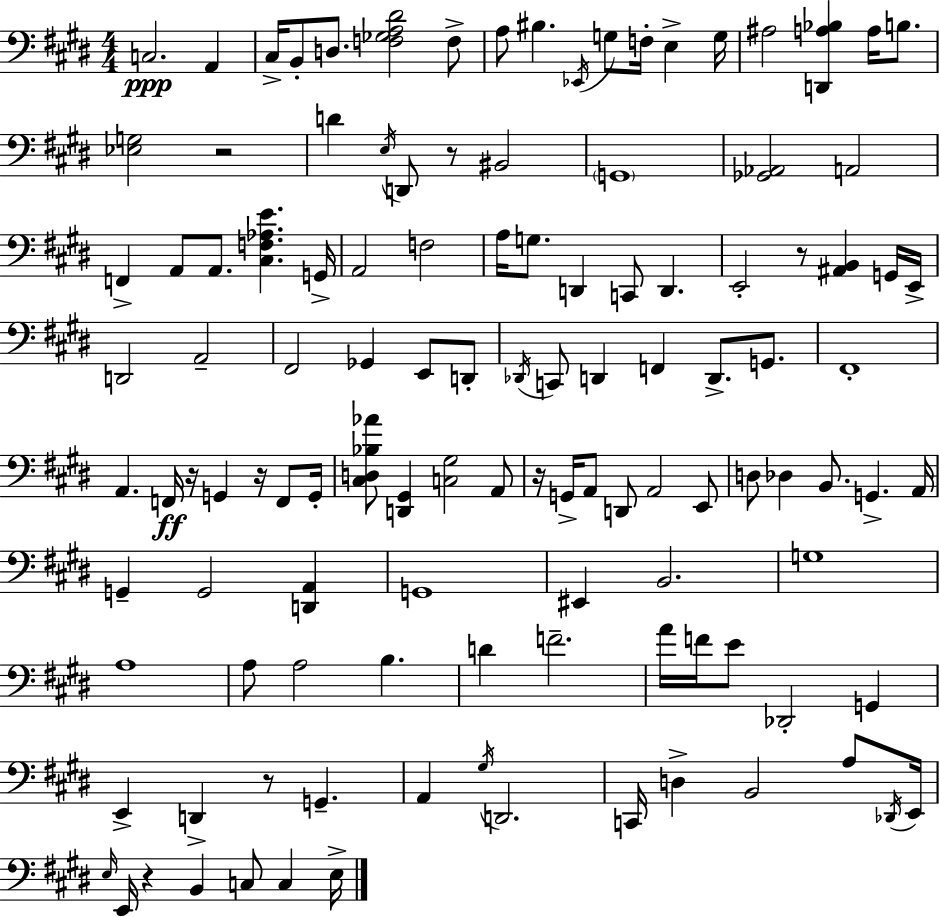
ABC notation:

X:1
T:
M:4/4
L:1/8
K:E clef=bass
!ppp!=C,6 A,,2 | !accent!C,/2 .B,, =D,3/2 [=F,_G,A,^D]4 !accent!=F, | A, ^B,3 {/_E,,/2} =G, .=F,/2 !accent!=E,2 =G,/2 | ^A,4 [=D,,=A,_B,]2 =A,/2 =B,3/2 |
[_E,=G,]4 z4 | =D2 {/E,/2} =D,, z ^B,,4 | =G,,8 | [_G,,_A,,]4 =A,,4 |
!accent!=F,,2 A,, A,,3/2 [C,=F,_A,E]3 !accent!=G,,/2 | A,,4 =F,4 | A,/2 =G,3/2 =D,,2 =C,, =D,,3 | .E,,4 z [^A,,B,,]2 =G,,/2 !accent!E,,/2 |
=D,,4 !tenuto!A,,4 | F,,4 _G,,2 E,, .=D,, | {/_D,,/2} =C,, =D,,2 =F,,2 !accent!=D,,3/2 =G,,3/2 | .F,,8 |
A,,3 !ff!=F,,/2 z/2 =G,,2 z/2 =F,, .=G,,/2 | [C,=D,_B,_A] [=D,,G,,]2 [=C,G,]4 =A,, | z/2 !accent!=G,,/2 A,, =D,, A,,4 E,, | =D, _D,2 B,,3/2 !accent!=G,,3 A,,/2 |
!tenuto!=G,,2 =G,,4 [=D,,A,,]2 | =G,,8 | ^E,,2 B,,6 | =G,8 |
A,8 | A, A,4 B,3 | =D2 !tenuto!=F6 | A/2 =F/2 E ._D,,4 =G,,2 |
!accent!E,,2 !accent!=D,,2 z !tenuto!=G,,3 | A,,2 {/G,/2} =D,,6 | =C,,/2 !accent!=D,2 B,,4 A, {/_D,,/2} E,,/2 | {E,/2} E,,/2 z2 B,,2 =C, =C,2 !accent!E,/2 |]